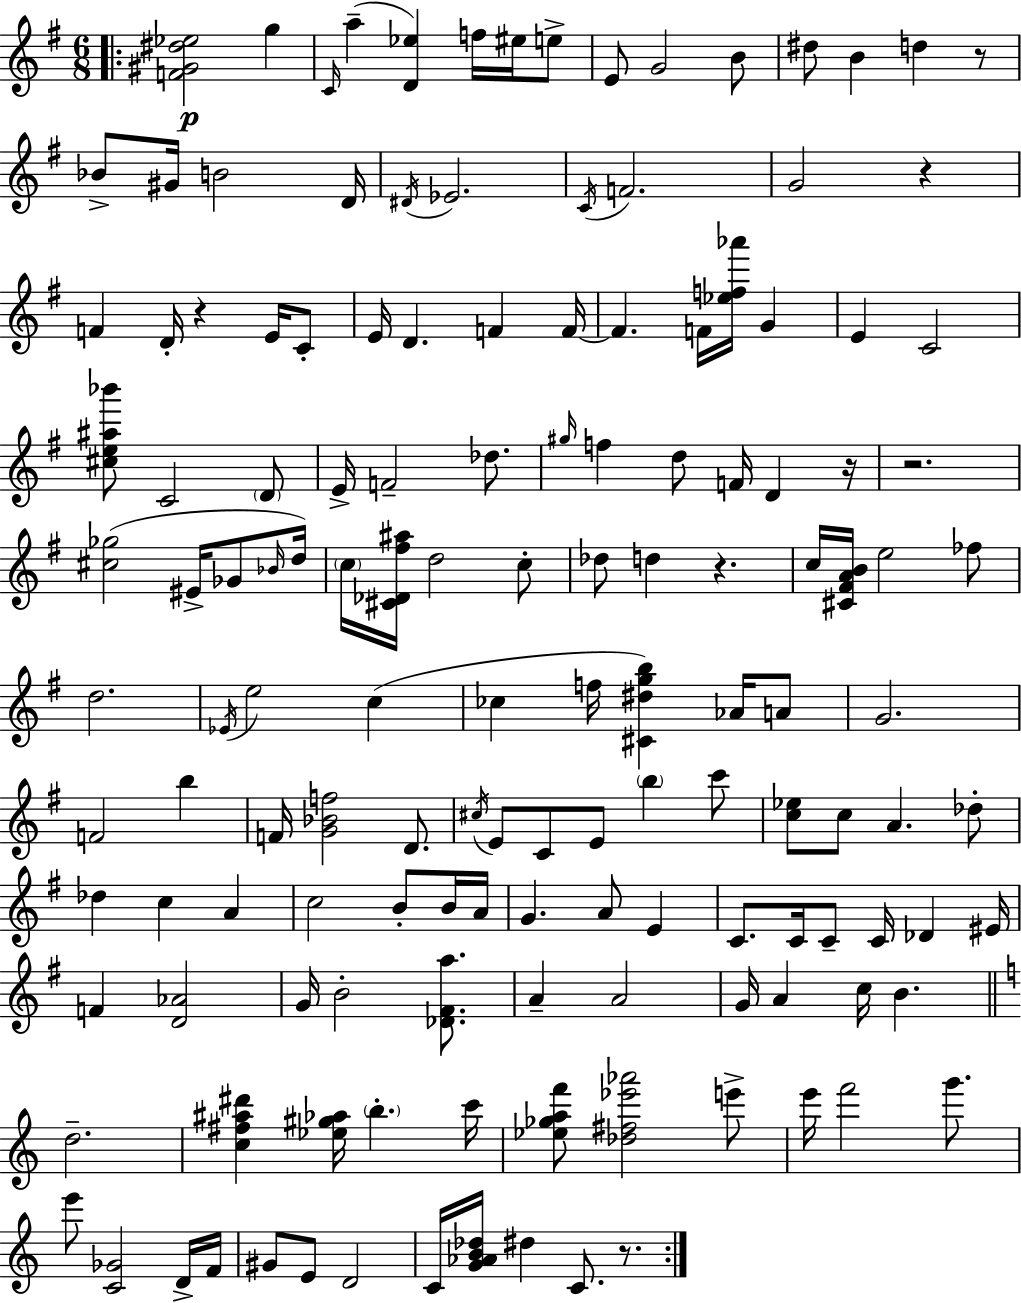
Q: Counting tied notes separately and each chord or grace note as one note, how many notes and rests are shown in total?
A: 144